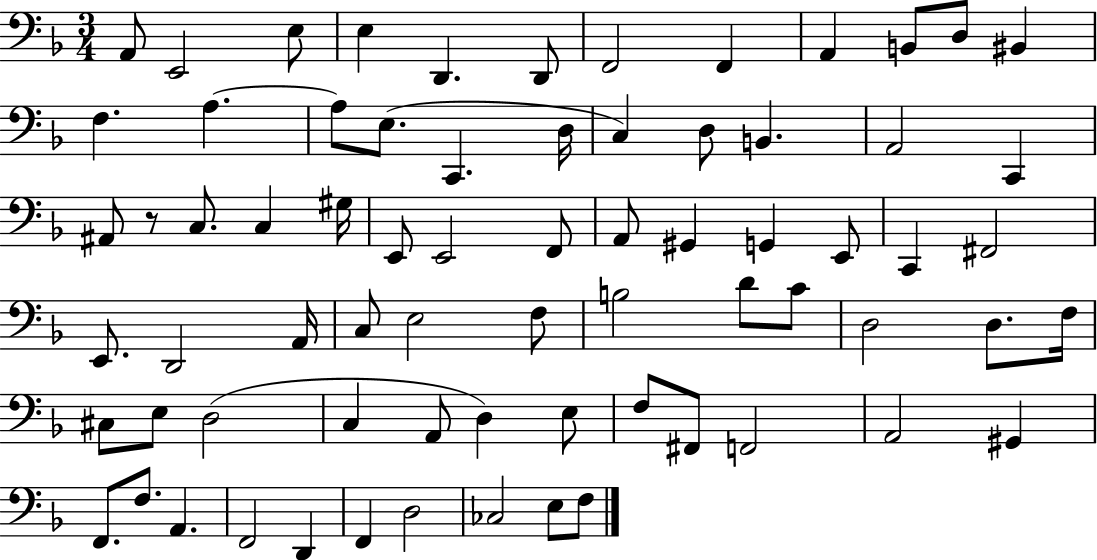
{
  \clef bass
  \numericTimeSignature
  \time 3/4
  \key f \major
  a,8 e,2 e8 | e4 d,4. d,8 | f,2 f,4 | a,4 b,8 d8 bis,4 | \break f4. a4.~ | a8 e8.( c,4. d16 | c4) d8 b,4. | a,2 c,4 | \break ais,8 r8 c8. c4 gis16 | e,8 e,2 f,8 | a,8 gis,4 g,4 e,8 | c,4 fis,2 | \break e,8. d,2 a,16 | c8 e2 f8 | b2 d'8 c'8 | d2 d8. f16 | \break cis8 e8 d2( | c4 a,8 d4) e8 | f8 fis,8 f,2 | a,2 gis,4 | \break f,8. f8. a,4. | f,2 d,4 | f,4 d2 | ces2 e8 f8 | \break \bar "|."
}